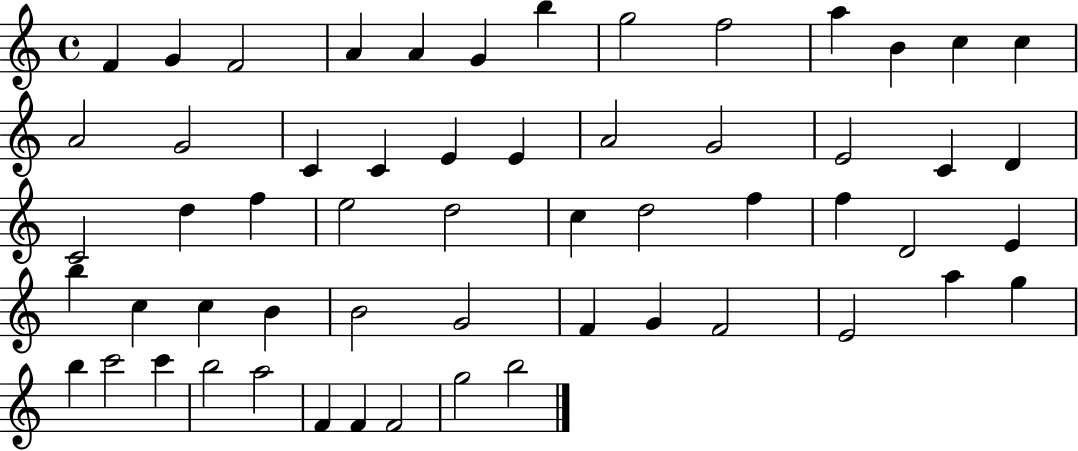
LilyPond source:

{
  \clef treble
  \time 4/4
  \defaultTimeSignature
  \key c \major
  f'4 g'4 f'2 | a'4 a'4 g'4 b''4 | g''2 f''2 | a''4 b'4 c''4 c''4 | \break a'2 g'2 | c'4 c'4 e'4 e'4 | a'2 g'2 | e'2 c'4 d'4 | \break c'2 d''4 f''4 | e''2 d''2 | c''4 d''2 f''4 | f''4 d'2 e'4 | \break b''4 c''4 c''4 b'4 | b'2 g'2 | f'4 g'4 f'2 | e'2 a''4 g''4 | \break b''4 c'''2 c'''4 | b''2 a''2 | f'4 f'4 f'2 | g''2 b''2 | \break \bar "|."
}